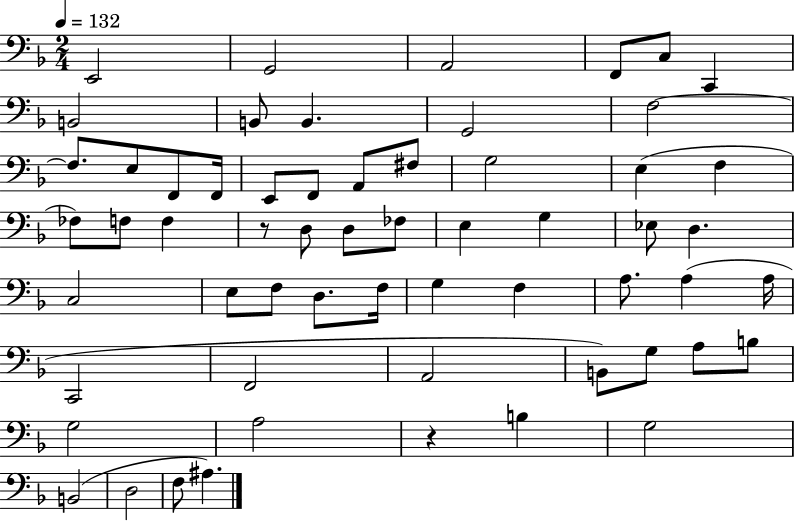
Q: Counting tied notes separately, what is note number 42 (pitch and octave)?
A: A3